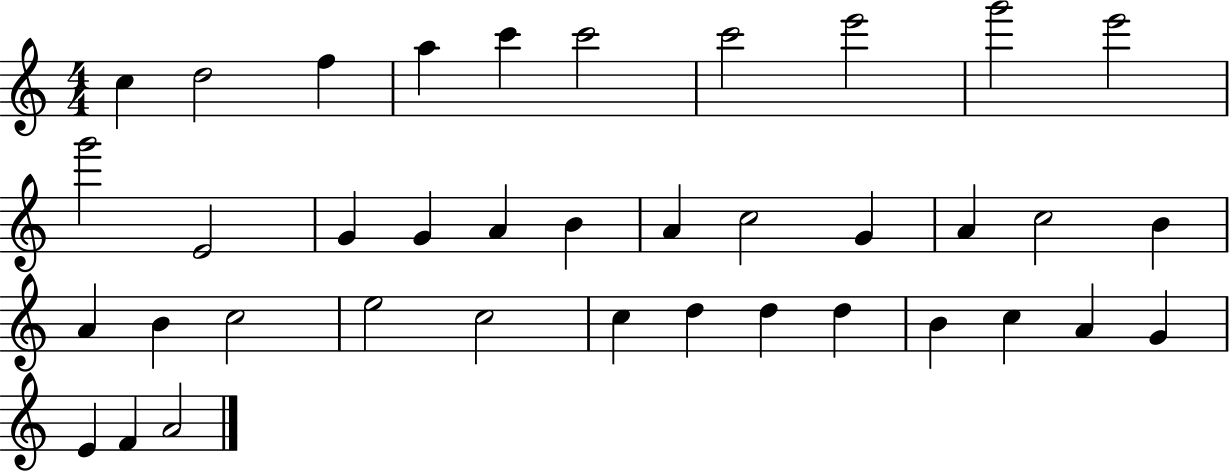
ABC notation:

X:1
T:
M:4/4
L:1/8
K:C
c2 d4 f2 | a2 c'2 c'4 | c'4 e'4 | g'4 e'4 |
g'4 E4 | G2 G2 A2 B2 | A2 c4 G2 | A2 c4 B2 |
A2 B2 c4 | e4 c4 | c2 d2 d2 d2 | B2 c2 A2 G2 |
E2 F2 A4 |]